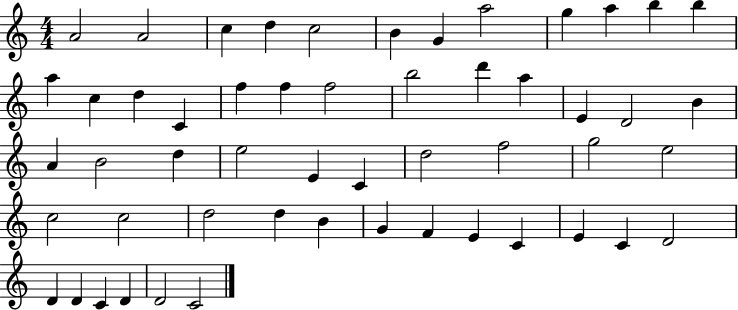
A4/h A4/h C5/q D5/q C5/h B4/q G4/q A5/h G5/q A5/q B5/q B5/q A5/q C5/q D5/q C4/q F5/q F5/q F5/h B5/h D6/q A5/q E4/q D4/h B4/q A4/q B4/h D5/q E5/h E4/q C4/q D5/h F5/h G5/h E5/h C5/h C5/h D5/h D5/q B4/q G4/q F4/q E4/q C4/q E4/q C4/q D4/h D4/q D4/q C4/q D4/q D4/h C4/h